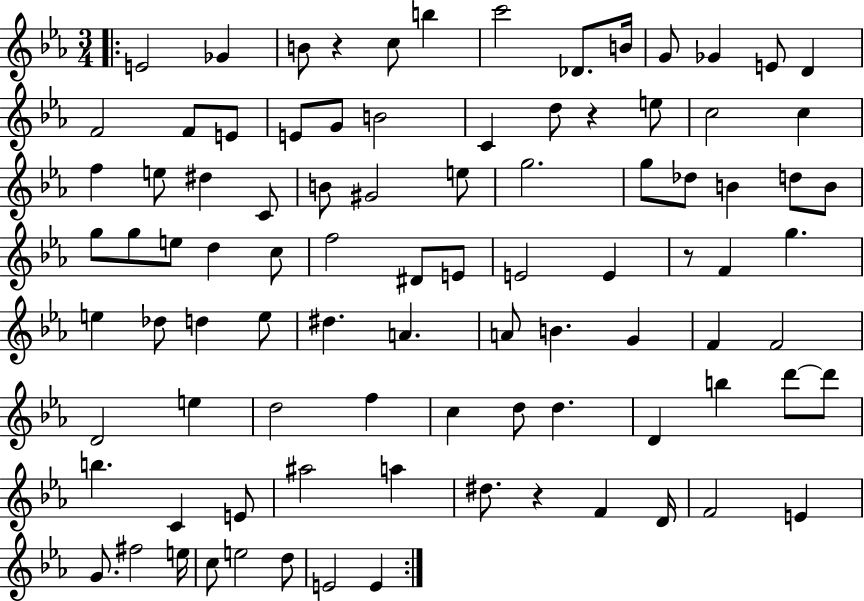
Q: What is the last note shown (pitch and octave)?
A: E4